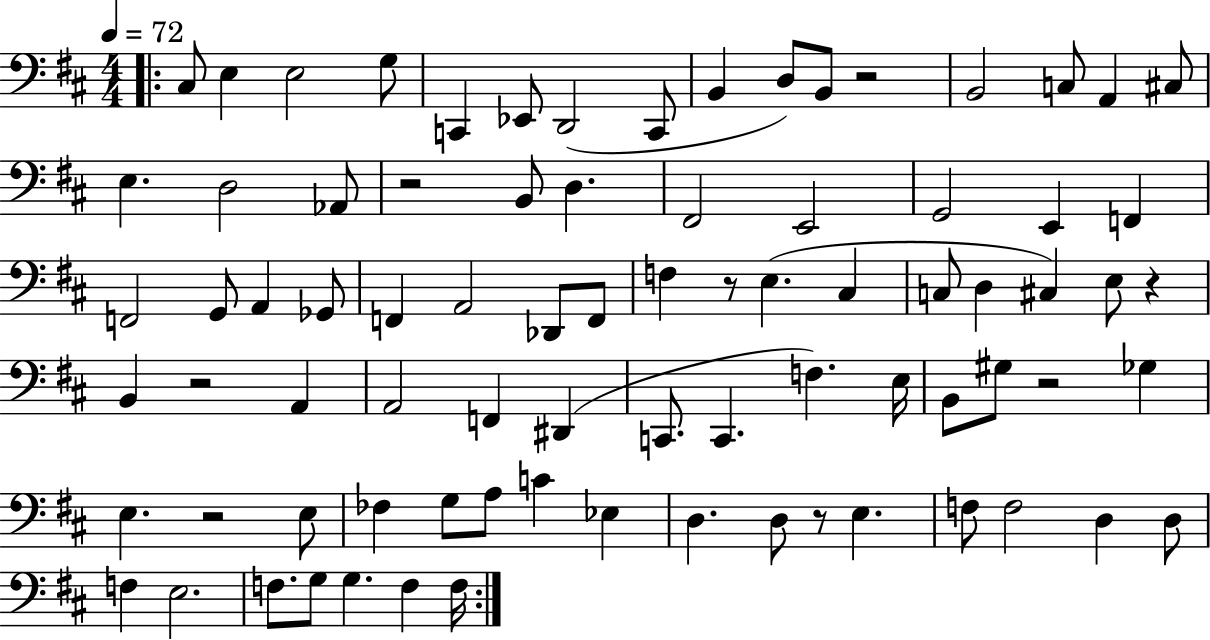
X:1
T:
M:4/4
L:1/8
Q:1/4=72
K:D clef=bass
|: C, E,2 E,4 G, | =C,,2 _E,, (D,,4 =C,, | B,,2 D,) B,, z4 | B,,4 =C, A,,2 ^C, |
E,3 D,4 _A,, | z4 B,, D,3 | F,,4 E,,4 | G,,4 E,,2 =F,,2 |
=F,,4 G,, A,,2 _G,, | =F,,2 A,,4 _D,, =F,, | =F,2 z (E,3 C,2 | =C, D,2 ^C,2) E, z2 |
B,,2 z4 A,,2 | A,,4 =F,,2 (^D,,2 | =C,,3/2 =C,,3 =F,3) E,/2 | B,, ^G, z4 _G,2 |
E,3 z4 E, | _F,2 G, A, =C2 _E,2 | D,3 D, z E,3 | =F, =F,4 D,2 D, |
=F,2 E,6 | =F,3/2 G, G,3 =F,2 =F,/2 :|